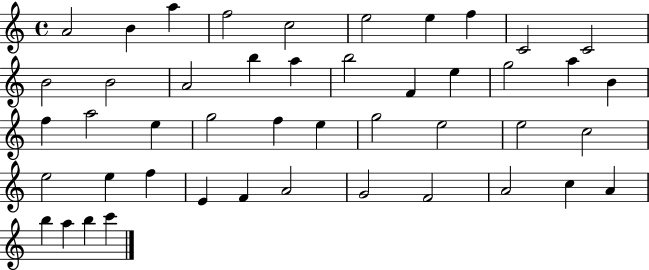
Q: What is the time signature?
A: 4/4